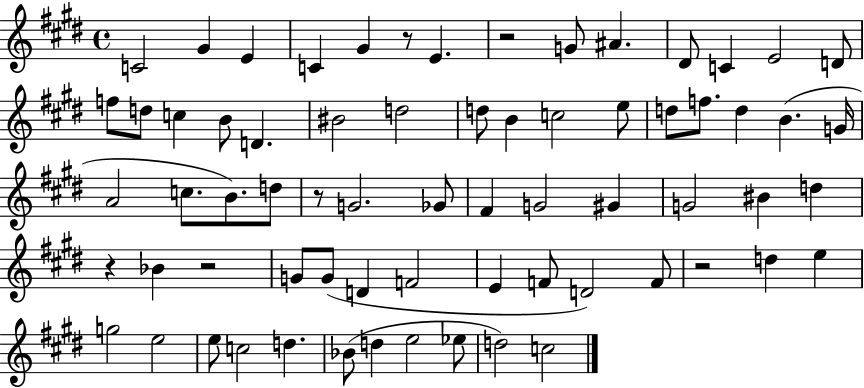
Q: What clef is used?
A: treble